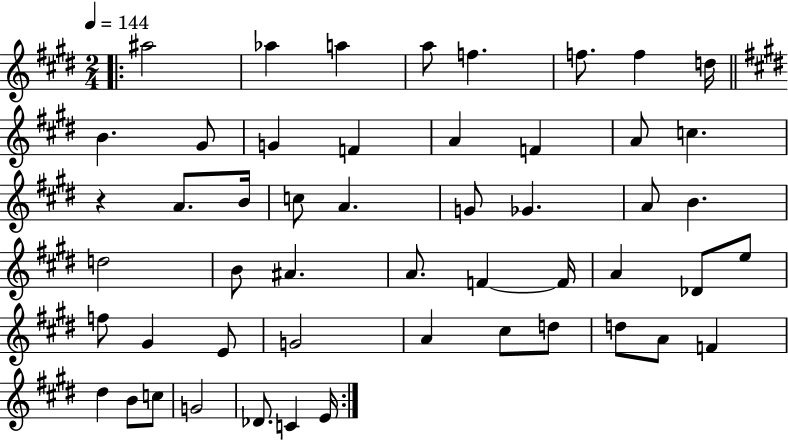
A#5/h Ab5/q A5/q A5/e F5/q. F5/e. F5/q D5/s B4/q. G#4/e G4/q F4/q A4/q F4/q A4/e C5/q. R/q A4/e. B4/s C5/e A4/q. G4/e Gb4/q. A4/e B4/q. D5/h B4/e A#4/q. A4/e. F4/q F4/s A4/q Db4/e E5/e F5/e G#4/q E4/e G4/h A4/q C#5/e D5/e D5/e A4/e F4/q D#5/q B4/e C5/e G4/h Db4/e. C4/q E4/s